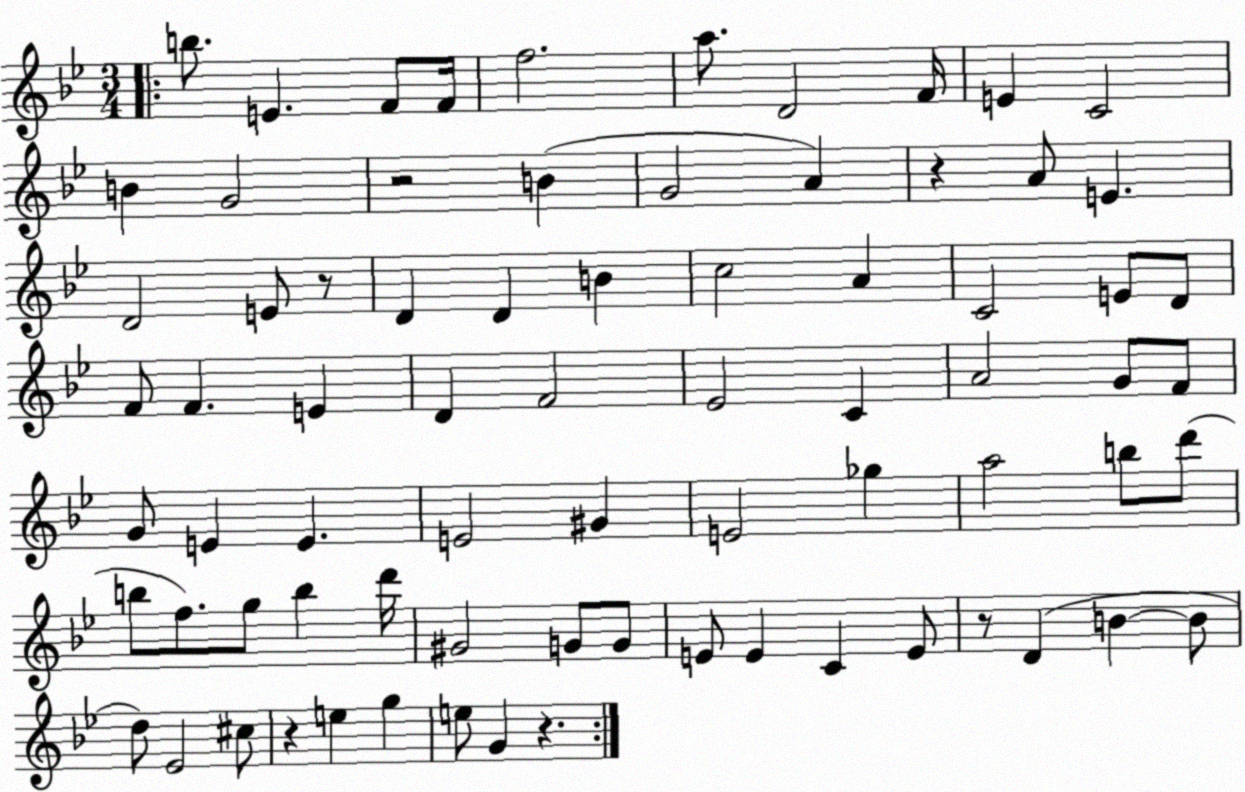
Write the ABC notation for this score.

X:1
T:
M:3/4
L:1/8
K:Bb
|: =b3/2 =E3 F F/2 | f6 | a3/2 D4 F/2 | =E2 C4 |
=B2 G4 | z4 (=B2 | G4 A2) | z2 A =E3 |
D4 =E z | D2 D2 =B2 | c4 A2 | C4 =E D |
F F3 =E2 | D2 F4 | E4 C2 | A4 G F |
G =E2 =E3 | =E4 ^G2 | =E4 _g2 | a4 =b (d' |
=b f3/2) g =b2 d'/2 | ^G4 =G =G | =E =E2 C2 =E | z (D2 =B2- =B |
d) E4 ^c | z2 =e2 g2 | =e G2 z3 :|